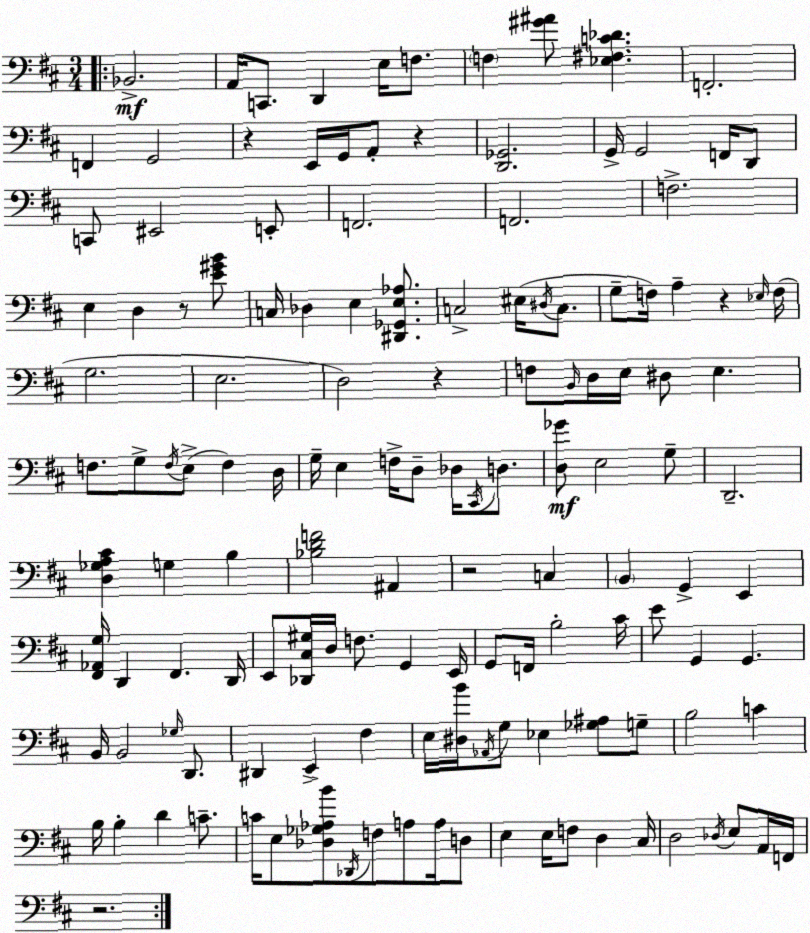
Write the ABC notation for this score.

X:1
T:
M:3/4
L:1/8
K:D clef=bass
|: !mf!!accent!_B,,6 | A,,/2 =C,,3/2 D,,2 E,/2 =F,3/2 | =F,2 [^G^A] [_E,^F,=C_D]3 | .=F,,6 |
=F,,2 G,,4 | z2 E,,/2 G,,/2 .A,, z2 | [D,,_G,,]6 | !accent!G,,/2 G,,4 =F,,/2 D,, |
=C,, ^E,,4 .=E,, | =F,,6 | =F,,6 | !accent!=F,6 |
E,2 D,2 z [E^GB] | =C,/2 _D,2 E,2 [^D,,_G,,E,_A,]3/2 | !accent!=C,4 (^E,/2 {/^D,/2} =C,3/2 | !tenuto!G, =F,/2) !tenuto!A,2 z2 {_E,/2} (=F,/2 |
G,6 | E,6 | D,4) z2 | =F, {B,,/2} D,/2 E,/2 ^D, E,3 |
=F,3/2 !accent!G, {/=F,/2} (!accent!E, =F,2) D,/2 | !tenuto!G,/2 E,2 !accent!=F,/2 !tenuto!D, _D,/2 {/C,,/2} =D,3/2 | !mf![D,_G] E,4 !tenuto!=G, | !tenuto!D,,6 |
[D,_G,A,C]2 =G,2 B,2 | [_B,D=F]4 ^A,,2 | z4 =C,2 | B,,2 !accent!G,,2 E,,2 |
[F,,_A,,G,]/2 D,,2 F,,3 D,,/2 | E,, [_D,,C,^G,]/2 =D,/2 =F,3/2 =G,,2 E,,/2 | G,, =F,,/2 .B,4 C/2 | E G,,2 G,,3 |
B,,/2 B,,4 {_G,/2} D,,3/2 | ^D,,2 !accent!E,,2 F,2 | E,/2 [^D,B]/2 {/_A,,/2} G, _E,2 [_G,^A,] !tenuto!=G, | B,4 =C2 |
B,/2 .B,2 D2 !tenuto!=C3/2 | =C/2 E, [_D,_G,_A,B] {/_D,,/2} =F, =A, =A,/2 =D, | E,2 E,/2 =F, D,2 C,/2 | D,4 {/_D,/2} E, A,,/2 =F,,/2 |
z6 :|